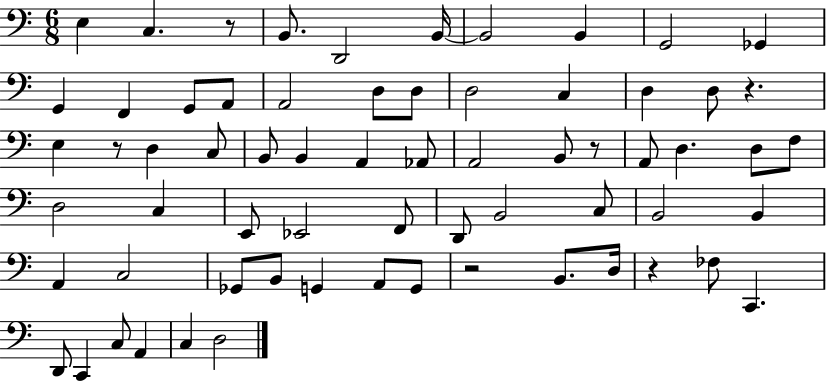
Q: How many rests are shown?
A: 6